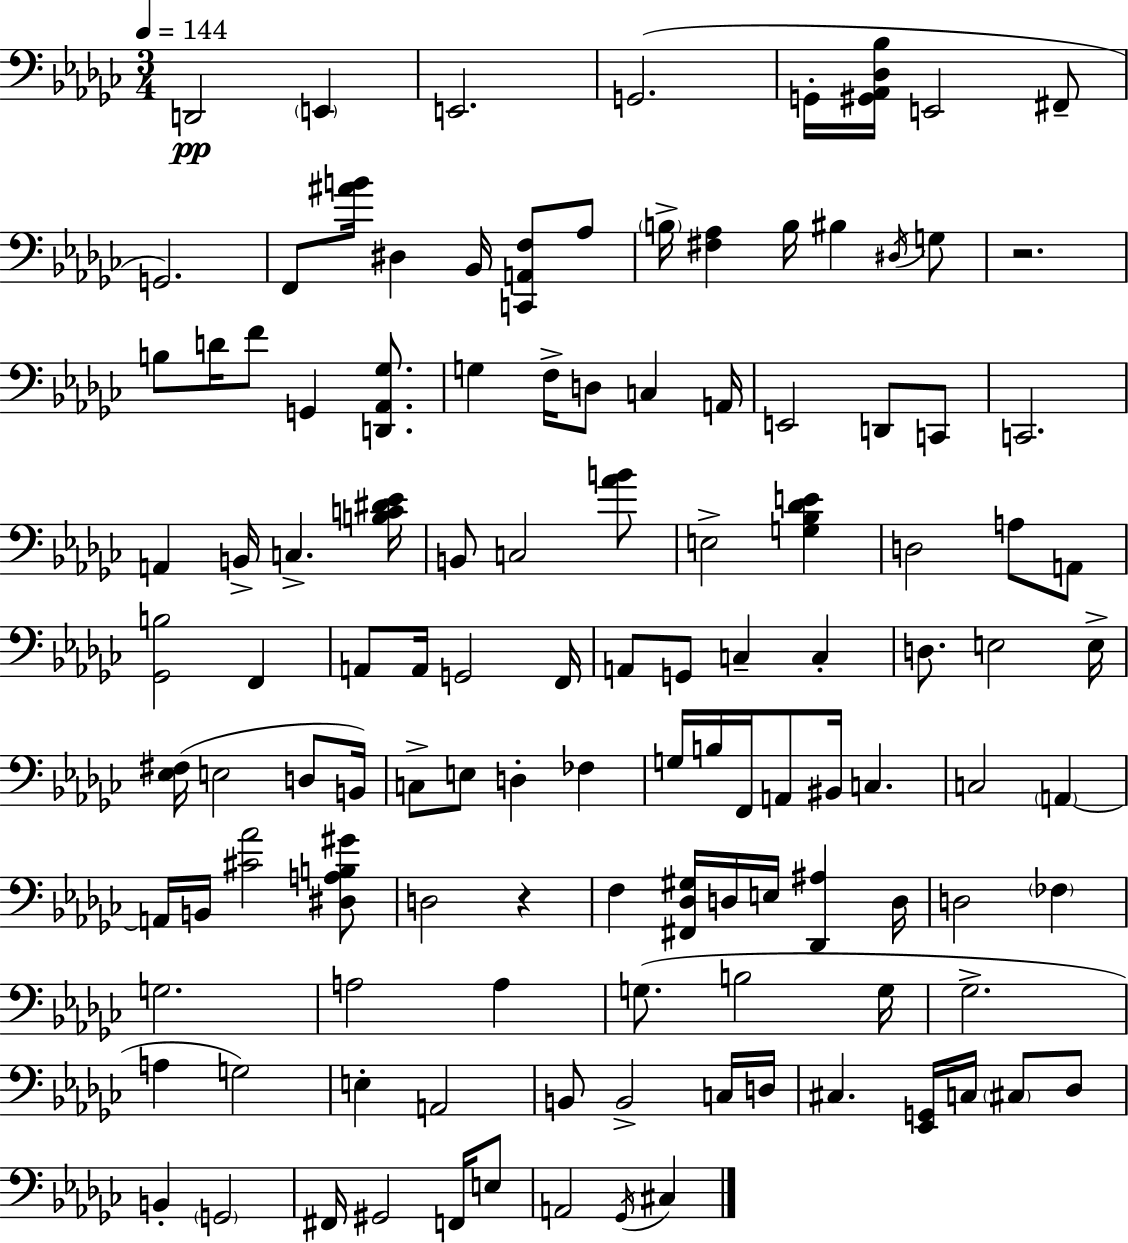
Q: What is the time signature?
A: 3/4